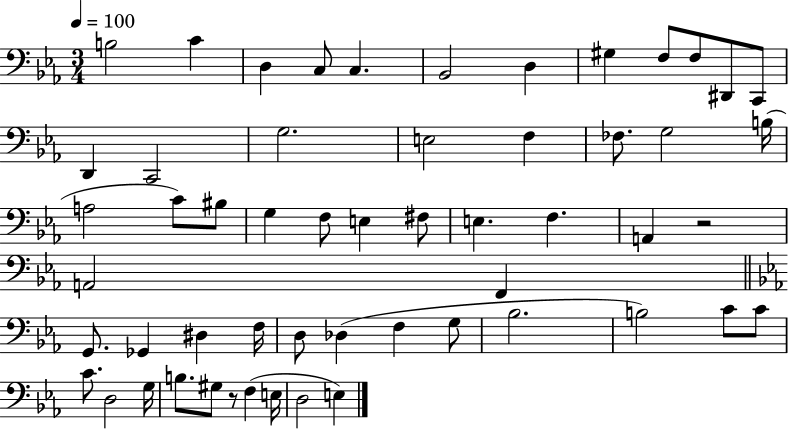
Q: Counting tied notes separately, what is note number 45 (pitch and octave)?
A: C4